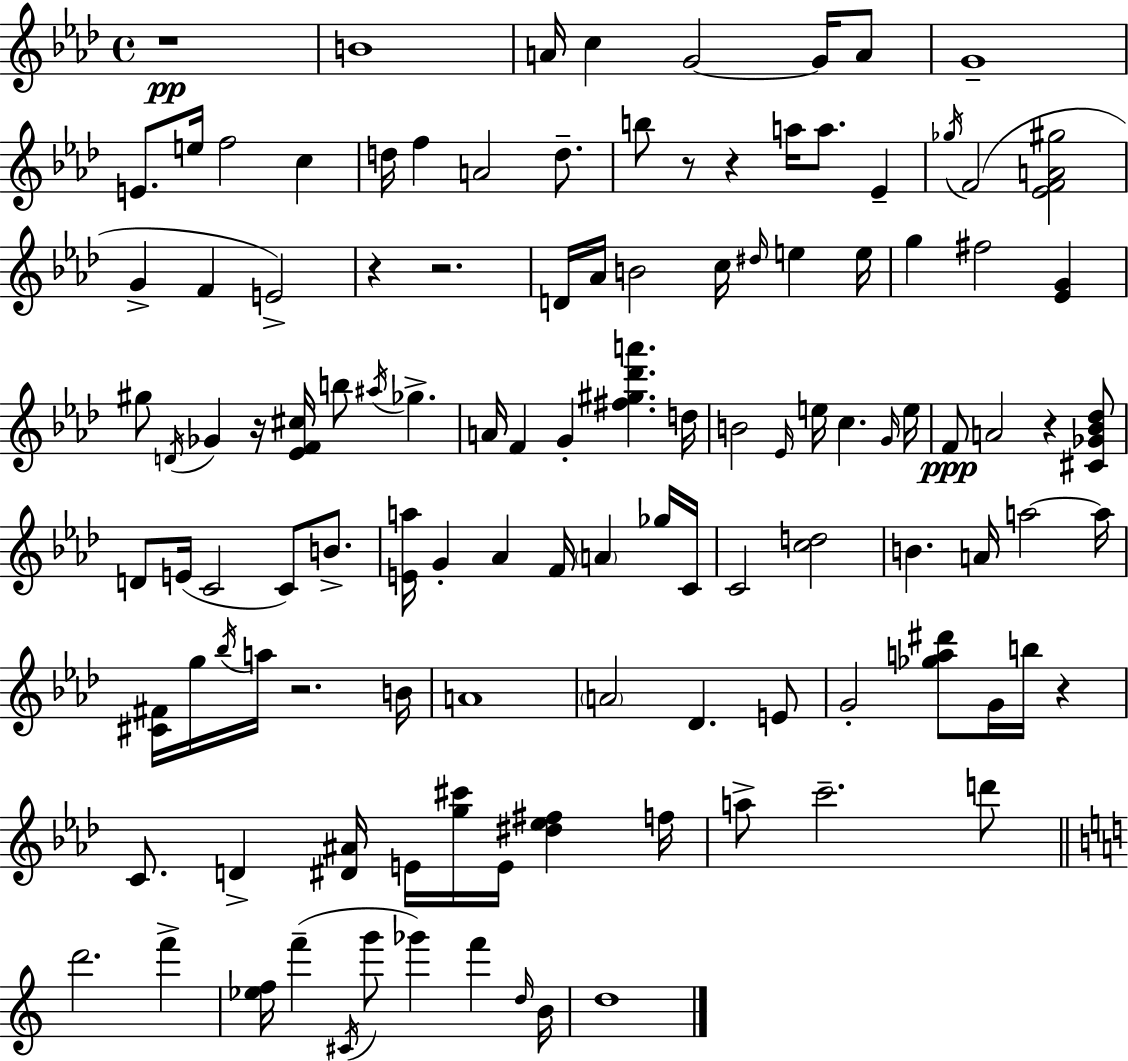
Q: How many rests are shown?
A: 9